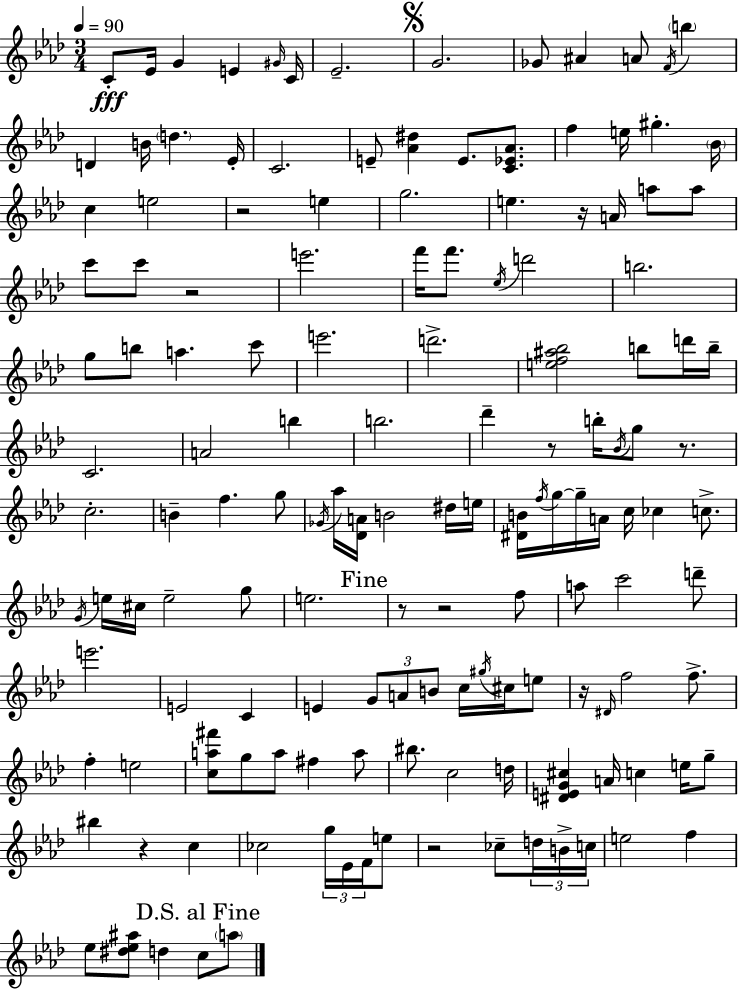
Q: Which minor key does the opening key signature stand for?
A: F minor